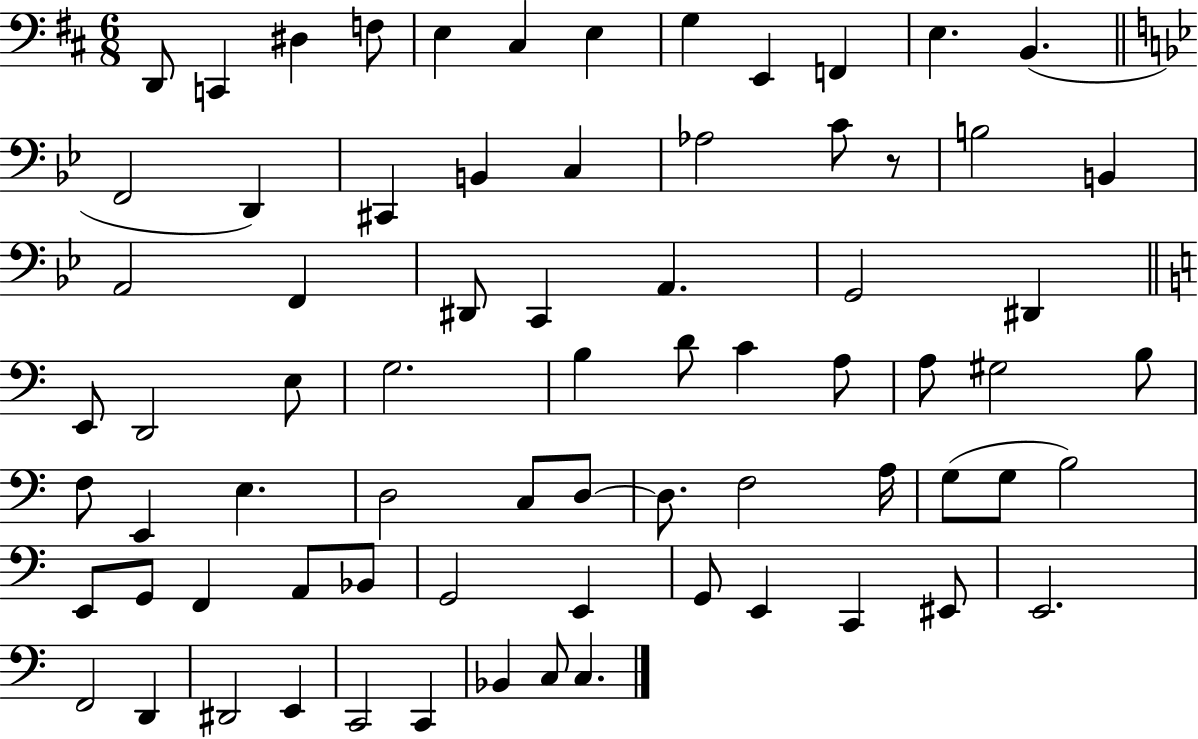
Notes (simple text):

D2/e C2/q D#3/q F3/e E3/q C#3/q E3/q G3/q E2/q F2/q E3/q. B2/q. F2/h D2/q C#2/q B2/q C3/q Ab3/h C4/e R/e B3/h B2/q A2/h F2/q D#2/e C2/q A2/q. G2/h D#2/q E2/e D2/h E3/e G3/h. B3/q D4/e C4/q A3/e A3/e G#3/h B3/e F3/e E2/q E3/q. D3/h C3/e D3/e D3/e. F3/h A3/s G3/e G3/e B3/h E2/e G2/e F2/q A2/e Bb2/e G2/h E2/q G2/e E2/q C2/q E#2/e E2/h. F2/h D2/q D#2/h E2/q C2/h C2/q Bb2/q C3/e C3/q.